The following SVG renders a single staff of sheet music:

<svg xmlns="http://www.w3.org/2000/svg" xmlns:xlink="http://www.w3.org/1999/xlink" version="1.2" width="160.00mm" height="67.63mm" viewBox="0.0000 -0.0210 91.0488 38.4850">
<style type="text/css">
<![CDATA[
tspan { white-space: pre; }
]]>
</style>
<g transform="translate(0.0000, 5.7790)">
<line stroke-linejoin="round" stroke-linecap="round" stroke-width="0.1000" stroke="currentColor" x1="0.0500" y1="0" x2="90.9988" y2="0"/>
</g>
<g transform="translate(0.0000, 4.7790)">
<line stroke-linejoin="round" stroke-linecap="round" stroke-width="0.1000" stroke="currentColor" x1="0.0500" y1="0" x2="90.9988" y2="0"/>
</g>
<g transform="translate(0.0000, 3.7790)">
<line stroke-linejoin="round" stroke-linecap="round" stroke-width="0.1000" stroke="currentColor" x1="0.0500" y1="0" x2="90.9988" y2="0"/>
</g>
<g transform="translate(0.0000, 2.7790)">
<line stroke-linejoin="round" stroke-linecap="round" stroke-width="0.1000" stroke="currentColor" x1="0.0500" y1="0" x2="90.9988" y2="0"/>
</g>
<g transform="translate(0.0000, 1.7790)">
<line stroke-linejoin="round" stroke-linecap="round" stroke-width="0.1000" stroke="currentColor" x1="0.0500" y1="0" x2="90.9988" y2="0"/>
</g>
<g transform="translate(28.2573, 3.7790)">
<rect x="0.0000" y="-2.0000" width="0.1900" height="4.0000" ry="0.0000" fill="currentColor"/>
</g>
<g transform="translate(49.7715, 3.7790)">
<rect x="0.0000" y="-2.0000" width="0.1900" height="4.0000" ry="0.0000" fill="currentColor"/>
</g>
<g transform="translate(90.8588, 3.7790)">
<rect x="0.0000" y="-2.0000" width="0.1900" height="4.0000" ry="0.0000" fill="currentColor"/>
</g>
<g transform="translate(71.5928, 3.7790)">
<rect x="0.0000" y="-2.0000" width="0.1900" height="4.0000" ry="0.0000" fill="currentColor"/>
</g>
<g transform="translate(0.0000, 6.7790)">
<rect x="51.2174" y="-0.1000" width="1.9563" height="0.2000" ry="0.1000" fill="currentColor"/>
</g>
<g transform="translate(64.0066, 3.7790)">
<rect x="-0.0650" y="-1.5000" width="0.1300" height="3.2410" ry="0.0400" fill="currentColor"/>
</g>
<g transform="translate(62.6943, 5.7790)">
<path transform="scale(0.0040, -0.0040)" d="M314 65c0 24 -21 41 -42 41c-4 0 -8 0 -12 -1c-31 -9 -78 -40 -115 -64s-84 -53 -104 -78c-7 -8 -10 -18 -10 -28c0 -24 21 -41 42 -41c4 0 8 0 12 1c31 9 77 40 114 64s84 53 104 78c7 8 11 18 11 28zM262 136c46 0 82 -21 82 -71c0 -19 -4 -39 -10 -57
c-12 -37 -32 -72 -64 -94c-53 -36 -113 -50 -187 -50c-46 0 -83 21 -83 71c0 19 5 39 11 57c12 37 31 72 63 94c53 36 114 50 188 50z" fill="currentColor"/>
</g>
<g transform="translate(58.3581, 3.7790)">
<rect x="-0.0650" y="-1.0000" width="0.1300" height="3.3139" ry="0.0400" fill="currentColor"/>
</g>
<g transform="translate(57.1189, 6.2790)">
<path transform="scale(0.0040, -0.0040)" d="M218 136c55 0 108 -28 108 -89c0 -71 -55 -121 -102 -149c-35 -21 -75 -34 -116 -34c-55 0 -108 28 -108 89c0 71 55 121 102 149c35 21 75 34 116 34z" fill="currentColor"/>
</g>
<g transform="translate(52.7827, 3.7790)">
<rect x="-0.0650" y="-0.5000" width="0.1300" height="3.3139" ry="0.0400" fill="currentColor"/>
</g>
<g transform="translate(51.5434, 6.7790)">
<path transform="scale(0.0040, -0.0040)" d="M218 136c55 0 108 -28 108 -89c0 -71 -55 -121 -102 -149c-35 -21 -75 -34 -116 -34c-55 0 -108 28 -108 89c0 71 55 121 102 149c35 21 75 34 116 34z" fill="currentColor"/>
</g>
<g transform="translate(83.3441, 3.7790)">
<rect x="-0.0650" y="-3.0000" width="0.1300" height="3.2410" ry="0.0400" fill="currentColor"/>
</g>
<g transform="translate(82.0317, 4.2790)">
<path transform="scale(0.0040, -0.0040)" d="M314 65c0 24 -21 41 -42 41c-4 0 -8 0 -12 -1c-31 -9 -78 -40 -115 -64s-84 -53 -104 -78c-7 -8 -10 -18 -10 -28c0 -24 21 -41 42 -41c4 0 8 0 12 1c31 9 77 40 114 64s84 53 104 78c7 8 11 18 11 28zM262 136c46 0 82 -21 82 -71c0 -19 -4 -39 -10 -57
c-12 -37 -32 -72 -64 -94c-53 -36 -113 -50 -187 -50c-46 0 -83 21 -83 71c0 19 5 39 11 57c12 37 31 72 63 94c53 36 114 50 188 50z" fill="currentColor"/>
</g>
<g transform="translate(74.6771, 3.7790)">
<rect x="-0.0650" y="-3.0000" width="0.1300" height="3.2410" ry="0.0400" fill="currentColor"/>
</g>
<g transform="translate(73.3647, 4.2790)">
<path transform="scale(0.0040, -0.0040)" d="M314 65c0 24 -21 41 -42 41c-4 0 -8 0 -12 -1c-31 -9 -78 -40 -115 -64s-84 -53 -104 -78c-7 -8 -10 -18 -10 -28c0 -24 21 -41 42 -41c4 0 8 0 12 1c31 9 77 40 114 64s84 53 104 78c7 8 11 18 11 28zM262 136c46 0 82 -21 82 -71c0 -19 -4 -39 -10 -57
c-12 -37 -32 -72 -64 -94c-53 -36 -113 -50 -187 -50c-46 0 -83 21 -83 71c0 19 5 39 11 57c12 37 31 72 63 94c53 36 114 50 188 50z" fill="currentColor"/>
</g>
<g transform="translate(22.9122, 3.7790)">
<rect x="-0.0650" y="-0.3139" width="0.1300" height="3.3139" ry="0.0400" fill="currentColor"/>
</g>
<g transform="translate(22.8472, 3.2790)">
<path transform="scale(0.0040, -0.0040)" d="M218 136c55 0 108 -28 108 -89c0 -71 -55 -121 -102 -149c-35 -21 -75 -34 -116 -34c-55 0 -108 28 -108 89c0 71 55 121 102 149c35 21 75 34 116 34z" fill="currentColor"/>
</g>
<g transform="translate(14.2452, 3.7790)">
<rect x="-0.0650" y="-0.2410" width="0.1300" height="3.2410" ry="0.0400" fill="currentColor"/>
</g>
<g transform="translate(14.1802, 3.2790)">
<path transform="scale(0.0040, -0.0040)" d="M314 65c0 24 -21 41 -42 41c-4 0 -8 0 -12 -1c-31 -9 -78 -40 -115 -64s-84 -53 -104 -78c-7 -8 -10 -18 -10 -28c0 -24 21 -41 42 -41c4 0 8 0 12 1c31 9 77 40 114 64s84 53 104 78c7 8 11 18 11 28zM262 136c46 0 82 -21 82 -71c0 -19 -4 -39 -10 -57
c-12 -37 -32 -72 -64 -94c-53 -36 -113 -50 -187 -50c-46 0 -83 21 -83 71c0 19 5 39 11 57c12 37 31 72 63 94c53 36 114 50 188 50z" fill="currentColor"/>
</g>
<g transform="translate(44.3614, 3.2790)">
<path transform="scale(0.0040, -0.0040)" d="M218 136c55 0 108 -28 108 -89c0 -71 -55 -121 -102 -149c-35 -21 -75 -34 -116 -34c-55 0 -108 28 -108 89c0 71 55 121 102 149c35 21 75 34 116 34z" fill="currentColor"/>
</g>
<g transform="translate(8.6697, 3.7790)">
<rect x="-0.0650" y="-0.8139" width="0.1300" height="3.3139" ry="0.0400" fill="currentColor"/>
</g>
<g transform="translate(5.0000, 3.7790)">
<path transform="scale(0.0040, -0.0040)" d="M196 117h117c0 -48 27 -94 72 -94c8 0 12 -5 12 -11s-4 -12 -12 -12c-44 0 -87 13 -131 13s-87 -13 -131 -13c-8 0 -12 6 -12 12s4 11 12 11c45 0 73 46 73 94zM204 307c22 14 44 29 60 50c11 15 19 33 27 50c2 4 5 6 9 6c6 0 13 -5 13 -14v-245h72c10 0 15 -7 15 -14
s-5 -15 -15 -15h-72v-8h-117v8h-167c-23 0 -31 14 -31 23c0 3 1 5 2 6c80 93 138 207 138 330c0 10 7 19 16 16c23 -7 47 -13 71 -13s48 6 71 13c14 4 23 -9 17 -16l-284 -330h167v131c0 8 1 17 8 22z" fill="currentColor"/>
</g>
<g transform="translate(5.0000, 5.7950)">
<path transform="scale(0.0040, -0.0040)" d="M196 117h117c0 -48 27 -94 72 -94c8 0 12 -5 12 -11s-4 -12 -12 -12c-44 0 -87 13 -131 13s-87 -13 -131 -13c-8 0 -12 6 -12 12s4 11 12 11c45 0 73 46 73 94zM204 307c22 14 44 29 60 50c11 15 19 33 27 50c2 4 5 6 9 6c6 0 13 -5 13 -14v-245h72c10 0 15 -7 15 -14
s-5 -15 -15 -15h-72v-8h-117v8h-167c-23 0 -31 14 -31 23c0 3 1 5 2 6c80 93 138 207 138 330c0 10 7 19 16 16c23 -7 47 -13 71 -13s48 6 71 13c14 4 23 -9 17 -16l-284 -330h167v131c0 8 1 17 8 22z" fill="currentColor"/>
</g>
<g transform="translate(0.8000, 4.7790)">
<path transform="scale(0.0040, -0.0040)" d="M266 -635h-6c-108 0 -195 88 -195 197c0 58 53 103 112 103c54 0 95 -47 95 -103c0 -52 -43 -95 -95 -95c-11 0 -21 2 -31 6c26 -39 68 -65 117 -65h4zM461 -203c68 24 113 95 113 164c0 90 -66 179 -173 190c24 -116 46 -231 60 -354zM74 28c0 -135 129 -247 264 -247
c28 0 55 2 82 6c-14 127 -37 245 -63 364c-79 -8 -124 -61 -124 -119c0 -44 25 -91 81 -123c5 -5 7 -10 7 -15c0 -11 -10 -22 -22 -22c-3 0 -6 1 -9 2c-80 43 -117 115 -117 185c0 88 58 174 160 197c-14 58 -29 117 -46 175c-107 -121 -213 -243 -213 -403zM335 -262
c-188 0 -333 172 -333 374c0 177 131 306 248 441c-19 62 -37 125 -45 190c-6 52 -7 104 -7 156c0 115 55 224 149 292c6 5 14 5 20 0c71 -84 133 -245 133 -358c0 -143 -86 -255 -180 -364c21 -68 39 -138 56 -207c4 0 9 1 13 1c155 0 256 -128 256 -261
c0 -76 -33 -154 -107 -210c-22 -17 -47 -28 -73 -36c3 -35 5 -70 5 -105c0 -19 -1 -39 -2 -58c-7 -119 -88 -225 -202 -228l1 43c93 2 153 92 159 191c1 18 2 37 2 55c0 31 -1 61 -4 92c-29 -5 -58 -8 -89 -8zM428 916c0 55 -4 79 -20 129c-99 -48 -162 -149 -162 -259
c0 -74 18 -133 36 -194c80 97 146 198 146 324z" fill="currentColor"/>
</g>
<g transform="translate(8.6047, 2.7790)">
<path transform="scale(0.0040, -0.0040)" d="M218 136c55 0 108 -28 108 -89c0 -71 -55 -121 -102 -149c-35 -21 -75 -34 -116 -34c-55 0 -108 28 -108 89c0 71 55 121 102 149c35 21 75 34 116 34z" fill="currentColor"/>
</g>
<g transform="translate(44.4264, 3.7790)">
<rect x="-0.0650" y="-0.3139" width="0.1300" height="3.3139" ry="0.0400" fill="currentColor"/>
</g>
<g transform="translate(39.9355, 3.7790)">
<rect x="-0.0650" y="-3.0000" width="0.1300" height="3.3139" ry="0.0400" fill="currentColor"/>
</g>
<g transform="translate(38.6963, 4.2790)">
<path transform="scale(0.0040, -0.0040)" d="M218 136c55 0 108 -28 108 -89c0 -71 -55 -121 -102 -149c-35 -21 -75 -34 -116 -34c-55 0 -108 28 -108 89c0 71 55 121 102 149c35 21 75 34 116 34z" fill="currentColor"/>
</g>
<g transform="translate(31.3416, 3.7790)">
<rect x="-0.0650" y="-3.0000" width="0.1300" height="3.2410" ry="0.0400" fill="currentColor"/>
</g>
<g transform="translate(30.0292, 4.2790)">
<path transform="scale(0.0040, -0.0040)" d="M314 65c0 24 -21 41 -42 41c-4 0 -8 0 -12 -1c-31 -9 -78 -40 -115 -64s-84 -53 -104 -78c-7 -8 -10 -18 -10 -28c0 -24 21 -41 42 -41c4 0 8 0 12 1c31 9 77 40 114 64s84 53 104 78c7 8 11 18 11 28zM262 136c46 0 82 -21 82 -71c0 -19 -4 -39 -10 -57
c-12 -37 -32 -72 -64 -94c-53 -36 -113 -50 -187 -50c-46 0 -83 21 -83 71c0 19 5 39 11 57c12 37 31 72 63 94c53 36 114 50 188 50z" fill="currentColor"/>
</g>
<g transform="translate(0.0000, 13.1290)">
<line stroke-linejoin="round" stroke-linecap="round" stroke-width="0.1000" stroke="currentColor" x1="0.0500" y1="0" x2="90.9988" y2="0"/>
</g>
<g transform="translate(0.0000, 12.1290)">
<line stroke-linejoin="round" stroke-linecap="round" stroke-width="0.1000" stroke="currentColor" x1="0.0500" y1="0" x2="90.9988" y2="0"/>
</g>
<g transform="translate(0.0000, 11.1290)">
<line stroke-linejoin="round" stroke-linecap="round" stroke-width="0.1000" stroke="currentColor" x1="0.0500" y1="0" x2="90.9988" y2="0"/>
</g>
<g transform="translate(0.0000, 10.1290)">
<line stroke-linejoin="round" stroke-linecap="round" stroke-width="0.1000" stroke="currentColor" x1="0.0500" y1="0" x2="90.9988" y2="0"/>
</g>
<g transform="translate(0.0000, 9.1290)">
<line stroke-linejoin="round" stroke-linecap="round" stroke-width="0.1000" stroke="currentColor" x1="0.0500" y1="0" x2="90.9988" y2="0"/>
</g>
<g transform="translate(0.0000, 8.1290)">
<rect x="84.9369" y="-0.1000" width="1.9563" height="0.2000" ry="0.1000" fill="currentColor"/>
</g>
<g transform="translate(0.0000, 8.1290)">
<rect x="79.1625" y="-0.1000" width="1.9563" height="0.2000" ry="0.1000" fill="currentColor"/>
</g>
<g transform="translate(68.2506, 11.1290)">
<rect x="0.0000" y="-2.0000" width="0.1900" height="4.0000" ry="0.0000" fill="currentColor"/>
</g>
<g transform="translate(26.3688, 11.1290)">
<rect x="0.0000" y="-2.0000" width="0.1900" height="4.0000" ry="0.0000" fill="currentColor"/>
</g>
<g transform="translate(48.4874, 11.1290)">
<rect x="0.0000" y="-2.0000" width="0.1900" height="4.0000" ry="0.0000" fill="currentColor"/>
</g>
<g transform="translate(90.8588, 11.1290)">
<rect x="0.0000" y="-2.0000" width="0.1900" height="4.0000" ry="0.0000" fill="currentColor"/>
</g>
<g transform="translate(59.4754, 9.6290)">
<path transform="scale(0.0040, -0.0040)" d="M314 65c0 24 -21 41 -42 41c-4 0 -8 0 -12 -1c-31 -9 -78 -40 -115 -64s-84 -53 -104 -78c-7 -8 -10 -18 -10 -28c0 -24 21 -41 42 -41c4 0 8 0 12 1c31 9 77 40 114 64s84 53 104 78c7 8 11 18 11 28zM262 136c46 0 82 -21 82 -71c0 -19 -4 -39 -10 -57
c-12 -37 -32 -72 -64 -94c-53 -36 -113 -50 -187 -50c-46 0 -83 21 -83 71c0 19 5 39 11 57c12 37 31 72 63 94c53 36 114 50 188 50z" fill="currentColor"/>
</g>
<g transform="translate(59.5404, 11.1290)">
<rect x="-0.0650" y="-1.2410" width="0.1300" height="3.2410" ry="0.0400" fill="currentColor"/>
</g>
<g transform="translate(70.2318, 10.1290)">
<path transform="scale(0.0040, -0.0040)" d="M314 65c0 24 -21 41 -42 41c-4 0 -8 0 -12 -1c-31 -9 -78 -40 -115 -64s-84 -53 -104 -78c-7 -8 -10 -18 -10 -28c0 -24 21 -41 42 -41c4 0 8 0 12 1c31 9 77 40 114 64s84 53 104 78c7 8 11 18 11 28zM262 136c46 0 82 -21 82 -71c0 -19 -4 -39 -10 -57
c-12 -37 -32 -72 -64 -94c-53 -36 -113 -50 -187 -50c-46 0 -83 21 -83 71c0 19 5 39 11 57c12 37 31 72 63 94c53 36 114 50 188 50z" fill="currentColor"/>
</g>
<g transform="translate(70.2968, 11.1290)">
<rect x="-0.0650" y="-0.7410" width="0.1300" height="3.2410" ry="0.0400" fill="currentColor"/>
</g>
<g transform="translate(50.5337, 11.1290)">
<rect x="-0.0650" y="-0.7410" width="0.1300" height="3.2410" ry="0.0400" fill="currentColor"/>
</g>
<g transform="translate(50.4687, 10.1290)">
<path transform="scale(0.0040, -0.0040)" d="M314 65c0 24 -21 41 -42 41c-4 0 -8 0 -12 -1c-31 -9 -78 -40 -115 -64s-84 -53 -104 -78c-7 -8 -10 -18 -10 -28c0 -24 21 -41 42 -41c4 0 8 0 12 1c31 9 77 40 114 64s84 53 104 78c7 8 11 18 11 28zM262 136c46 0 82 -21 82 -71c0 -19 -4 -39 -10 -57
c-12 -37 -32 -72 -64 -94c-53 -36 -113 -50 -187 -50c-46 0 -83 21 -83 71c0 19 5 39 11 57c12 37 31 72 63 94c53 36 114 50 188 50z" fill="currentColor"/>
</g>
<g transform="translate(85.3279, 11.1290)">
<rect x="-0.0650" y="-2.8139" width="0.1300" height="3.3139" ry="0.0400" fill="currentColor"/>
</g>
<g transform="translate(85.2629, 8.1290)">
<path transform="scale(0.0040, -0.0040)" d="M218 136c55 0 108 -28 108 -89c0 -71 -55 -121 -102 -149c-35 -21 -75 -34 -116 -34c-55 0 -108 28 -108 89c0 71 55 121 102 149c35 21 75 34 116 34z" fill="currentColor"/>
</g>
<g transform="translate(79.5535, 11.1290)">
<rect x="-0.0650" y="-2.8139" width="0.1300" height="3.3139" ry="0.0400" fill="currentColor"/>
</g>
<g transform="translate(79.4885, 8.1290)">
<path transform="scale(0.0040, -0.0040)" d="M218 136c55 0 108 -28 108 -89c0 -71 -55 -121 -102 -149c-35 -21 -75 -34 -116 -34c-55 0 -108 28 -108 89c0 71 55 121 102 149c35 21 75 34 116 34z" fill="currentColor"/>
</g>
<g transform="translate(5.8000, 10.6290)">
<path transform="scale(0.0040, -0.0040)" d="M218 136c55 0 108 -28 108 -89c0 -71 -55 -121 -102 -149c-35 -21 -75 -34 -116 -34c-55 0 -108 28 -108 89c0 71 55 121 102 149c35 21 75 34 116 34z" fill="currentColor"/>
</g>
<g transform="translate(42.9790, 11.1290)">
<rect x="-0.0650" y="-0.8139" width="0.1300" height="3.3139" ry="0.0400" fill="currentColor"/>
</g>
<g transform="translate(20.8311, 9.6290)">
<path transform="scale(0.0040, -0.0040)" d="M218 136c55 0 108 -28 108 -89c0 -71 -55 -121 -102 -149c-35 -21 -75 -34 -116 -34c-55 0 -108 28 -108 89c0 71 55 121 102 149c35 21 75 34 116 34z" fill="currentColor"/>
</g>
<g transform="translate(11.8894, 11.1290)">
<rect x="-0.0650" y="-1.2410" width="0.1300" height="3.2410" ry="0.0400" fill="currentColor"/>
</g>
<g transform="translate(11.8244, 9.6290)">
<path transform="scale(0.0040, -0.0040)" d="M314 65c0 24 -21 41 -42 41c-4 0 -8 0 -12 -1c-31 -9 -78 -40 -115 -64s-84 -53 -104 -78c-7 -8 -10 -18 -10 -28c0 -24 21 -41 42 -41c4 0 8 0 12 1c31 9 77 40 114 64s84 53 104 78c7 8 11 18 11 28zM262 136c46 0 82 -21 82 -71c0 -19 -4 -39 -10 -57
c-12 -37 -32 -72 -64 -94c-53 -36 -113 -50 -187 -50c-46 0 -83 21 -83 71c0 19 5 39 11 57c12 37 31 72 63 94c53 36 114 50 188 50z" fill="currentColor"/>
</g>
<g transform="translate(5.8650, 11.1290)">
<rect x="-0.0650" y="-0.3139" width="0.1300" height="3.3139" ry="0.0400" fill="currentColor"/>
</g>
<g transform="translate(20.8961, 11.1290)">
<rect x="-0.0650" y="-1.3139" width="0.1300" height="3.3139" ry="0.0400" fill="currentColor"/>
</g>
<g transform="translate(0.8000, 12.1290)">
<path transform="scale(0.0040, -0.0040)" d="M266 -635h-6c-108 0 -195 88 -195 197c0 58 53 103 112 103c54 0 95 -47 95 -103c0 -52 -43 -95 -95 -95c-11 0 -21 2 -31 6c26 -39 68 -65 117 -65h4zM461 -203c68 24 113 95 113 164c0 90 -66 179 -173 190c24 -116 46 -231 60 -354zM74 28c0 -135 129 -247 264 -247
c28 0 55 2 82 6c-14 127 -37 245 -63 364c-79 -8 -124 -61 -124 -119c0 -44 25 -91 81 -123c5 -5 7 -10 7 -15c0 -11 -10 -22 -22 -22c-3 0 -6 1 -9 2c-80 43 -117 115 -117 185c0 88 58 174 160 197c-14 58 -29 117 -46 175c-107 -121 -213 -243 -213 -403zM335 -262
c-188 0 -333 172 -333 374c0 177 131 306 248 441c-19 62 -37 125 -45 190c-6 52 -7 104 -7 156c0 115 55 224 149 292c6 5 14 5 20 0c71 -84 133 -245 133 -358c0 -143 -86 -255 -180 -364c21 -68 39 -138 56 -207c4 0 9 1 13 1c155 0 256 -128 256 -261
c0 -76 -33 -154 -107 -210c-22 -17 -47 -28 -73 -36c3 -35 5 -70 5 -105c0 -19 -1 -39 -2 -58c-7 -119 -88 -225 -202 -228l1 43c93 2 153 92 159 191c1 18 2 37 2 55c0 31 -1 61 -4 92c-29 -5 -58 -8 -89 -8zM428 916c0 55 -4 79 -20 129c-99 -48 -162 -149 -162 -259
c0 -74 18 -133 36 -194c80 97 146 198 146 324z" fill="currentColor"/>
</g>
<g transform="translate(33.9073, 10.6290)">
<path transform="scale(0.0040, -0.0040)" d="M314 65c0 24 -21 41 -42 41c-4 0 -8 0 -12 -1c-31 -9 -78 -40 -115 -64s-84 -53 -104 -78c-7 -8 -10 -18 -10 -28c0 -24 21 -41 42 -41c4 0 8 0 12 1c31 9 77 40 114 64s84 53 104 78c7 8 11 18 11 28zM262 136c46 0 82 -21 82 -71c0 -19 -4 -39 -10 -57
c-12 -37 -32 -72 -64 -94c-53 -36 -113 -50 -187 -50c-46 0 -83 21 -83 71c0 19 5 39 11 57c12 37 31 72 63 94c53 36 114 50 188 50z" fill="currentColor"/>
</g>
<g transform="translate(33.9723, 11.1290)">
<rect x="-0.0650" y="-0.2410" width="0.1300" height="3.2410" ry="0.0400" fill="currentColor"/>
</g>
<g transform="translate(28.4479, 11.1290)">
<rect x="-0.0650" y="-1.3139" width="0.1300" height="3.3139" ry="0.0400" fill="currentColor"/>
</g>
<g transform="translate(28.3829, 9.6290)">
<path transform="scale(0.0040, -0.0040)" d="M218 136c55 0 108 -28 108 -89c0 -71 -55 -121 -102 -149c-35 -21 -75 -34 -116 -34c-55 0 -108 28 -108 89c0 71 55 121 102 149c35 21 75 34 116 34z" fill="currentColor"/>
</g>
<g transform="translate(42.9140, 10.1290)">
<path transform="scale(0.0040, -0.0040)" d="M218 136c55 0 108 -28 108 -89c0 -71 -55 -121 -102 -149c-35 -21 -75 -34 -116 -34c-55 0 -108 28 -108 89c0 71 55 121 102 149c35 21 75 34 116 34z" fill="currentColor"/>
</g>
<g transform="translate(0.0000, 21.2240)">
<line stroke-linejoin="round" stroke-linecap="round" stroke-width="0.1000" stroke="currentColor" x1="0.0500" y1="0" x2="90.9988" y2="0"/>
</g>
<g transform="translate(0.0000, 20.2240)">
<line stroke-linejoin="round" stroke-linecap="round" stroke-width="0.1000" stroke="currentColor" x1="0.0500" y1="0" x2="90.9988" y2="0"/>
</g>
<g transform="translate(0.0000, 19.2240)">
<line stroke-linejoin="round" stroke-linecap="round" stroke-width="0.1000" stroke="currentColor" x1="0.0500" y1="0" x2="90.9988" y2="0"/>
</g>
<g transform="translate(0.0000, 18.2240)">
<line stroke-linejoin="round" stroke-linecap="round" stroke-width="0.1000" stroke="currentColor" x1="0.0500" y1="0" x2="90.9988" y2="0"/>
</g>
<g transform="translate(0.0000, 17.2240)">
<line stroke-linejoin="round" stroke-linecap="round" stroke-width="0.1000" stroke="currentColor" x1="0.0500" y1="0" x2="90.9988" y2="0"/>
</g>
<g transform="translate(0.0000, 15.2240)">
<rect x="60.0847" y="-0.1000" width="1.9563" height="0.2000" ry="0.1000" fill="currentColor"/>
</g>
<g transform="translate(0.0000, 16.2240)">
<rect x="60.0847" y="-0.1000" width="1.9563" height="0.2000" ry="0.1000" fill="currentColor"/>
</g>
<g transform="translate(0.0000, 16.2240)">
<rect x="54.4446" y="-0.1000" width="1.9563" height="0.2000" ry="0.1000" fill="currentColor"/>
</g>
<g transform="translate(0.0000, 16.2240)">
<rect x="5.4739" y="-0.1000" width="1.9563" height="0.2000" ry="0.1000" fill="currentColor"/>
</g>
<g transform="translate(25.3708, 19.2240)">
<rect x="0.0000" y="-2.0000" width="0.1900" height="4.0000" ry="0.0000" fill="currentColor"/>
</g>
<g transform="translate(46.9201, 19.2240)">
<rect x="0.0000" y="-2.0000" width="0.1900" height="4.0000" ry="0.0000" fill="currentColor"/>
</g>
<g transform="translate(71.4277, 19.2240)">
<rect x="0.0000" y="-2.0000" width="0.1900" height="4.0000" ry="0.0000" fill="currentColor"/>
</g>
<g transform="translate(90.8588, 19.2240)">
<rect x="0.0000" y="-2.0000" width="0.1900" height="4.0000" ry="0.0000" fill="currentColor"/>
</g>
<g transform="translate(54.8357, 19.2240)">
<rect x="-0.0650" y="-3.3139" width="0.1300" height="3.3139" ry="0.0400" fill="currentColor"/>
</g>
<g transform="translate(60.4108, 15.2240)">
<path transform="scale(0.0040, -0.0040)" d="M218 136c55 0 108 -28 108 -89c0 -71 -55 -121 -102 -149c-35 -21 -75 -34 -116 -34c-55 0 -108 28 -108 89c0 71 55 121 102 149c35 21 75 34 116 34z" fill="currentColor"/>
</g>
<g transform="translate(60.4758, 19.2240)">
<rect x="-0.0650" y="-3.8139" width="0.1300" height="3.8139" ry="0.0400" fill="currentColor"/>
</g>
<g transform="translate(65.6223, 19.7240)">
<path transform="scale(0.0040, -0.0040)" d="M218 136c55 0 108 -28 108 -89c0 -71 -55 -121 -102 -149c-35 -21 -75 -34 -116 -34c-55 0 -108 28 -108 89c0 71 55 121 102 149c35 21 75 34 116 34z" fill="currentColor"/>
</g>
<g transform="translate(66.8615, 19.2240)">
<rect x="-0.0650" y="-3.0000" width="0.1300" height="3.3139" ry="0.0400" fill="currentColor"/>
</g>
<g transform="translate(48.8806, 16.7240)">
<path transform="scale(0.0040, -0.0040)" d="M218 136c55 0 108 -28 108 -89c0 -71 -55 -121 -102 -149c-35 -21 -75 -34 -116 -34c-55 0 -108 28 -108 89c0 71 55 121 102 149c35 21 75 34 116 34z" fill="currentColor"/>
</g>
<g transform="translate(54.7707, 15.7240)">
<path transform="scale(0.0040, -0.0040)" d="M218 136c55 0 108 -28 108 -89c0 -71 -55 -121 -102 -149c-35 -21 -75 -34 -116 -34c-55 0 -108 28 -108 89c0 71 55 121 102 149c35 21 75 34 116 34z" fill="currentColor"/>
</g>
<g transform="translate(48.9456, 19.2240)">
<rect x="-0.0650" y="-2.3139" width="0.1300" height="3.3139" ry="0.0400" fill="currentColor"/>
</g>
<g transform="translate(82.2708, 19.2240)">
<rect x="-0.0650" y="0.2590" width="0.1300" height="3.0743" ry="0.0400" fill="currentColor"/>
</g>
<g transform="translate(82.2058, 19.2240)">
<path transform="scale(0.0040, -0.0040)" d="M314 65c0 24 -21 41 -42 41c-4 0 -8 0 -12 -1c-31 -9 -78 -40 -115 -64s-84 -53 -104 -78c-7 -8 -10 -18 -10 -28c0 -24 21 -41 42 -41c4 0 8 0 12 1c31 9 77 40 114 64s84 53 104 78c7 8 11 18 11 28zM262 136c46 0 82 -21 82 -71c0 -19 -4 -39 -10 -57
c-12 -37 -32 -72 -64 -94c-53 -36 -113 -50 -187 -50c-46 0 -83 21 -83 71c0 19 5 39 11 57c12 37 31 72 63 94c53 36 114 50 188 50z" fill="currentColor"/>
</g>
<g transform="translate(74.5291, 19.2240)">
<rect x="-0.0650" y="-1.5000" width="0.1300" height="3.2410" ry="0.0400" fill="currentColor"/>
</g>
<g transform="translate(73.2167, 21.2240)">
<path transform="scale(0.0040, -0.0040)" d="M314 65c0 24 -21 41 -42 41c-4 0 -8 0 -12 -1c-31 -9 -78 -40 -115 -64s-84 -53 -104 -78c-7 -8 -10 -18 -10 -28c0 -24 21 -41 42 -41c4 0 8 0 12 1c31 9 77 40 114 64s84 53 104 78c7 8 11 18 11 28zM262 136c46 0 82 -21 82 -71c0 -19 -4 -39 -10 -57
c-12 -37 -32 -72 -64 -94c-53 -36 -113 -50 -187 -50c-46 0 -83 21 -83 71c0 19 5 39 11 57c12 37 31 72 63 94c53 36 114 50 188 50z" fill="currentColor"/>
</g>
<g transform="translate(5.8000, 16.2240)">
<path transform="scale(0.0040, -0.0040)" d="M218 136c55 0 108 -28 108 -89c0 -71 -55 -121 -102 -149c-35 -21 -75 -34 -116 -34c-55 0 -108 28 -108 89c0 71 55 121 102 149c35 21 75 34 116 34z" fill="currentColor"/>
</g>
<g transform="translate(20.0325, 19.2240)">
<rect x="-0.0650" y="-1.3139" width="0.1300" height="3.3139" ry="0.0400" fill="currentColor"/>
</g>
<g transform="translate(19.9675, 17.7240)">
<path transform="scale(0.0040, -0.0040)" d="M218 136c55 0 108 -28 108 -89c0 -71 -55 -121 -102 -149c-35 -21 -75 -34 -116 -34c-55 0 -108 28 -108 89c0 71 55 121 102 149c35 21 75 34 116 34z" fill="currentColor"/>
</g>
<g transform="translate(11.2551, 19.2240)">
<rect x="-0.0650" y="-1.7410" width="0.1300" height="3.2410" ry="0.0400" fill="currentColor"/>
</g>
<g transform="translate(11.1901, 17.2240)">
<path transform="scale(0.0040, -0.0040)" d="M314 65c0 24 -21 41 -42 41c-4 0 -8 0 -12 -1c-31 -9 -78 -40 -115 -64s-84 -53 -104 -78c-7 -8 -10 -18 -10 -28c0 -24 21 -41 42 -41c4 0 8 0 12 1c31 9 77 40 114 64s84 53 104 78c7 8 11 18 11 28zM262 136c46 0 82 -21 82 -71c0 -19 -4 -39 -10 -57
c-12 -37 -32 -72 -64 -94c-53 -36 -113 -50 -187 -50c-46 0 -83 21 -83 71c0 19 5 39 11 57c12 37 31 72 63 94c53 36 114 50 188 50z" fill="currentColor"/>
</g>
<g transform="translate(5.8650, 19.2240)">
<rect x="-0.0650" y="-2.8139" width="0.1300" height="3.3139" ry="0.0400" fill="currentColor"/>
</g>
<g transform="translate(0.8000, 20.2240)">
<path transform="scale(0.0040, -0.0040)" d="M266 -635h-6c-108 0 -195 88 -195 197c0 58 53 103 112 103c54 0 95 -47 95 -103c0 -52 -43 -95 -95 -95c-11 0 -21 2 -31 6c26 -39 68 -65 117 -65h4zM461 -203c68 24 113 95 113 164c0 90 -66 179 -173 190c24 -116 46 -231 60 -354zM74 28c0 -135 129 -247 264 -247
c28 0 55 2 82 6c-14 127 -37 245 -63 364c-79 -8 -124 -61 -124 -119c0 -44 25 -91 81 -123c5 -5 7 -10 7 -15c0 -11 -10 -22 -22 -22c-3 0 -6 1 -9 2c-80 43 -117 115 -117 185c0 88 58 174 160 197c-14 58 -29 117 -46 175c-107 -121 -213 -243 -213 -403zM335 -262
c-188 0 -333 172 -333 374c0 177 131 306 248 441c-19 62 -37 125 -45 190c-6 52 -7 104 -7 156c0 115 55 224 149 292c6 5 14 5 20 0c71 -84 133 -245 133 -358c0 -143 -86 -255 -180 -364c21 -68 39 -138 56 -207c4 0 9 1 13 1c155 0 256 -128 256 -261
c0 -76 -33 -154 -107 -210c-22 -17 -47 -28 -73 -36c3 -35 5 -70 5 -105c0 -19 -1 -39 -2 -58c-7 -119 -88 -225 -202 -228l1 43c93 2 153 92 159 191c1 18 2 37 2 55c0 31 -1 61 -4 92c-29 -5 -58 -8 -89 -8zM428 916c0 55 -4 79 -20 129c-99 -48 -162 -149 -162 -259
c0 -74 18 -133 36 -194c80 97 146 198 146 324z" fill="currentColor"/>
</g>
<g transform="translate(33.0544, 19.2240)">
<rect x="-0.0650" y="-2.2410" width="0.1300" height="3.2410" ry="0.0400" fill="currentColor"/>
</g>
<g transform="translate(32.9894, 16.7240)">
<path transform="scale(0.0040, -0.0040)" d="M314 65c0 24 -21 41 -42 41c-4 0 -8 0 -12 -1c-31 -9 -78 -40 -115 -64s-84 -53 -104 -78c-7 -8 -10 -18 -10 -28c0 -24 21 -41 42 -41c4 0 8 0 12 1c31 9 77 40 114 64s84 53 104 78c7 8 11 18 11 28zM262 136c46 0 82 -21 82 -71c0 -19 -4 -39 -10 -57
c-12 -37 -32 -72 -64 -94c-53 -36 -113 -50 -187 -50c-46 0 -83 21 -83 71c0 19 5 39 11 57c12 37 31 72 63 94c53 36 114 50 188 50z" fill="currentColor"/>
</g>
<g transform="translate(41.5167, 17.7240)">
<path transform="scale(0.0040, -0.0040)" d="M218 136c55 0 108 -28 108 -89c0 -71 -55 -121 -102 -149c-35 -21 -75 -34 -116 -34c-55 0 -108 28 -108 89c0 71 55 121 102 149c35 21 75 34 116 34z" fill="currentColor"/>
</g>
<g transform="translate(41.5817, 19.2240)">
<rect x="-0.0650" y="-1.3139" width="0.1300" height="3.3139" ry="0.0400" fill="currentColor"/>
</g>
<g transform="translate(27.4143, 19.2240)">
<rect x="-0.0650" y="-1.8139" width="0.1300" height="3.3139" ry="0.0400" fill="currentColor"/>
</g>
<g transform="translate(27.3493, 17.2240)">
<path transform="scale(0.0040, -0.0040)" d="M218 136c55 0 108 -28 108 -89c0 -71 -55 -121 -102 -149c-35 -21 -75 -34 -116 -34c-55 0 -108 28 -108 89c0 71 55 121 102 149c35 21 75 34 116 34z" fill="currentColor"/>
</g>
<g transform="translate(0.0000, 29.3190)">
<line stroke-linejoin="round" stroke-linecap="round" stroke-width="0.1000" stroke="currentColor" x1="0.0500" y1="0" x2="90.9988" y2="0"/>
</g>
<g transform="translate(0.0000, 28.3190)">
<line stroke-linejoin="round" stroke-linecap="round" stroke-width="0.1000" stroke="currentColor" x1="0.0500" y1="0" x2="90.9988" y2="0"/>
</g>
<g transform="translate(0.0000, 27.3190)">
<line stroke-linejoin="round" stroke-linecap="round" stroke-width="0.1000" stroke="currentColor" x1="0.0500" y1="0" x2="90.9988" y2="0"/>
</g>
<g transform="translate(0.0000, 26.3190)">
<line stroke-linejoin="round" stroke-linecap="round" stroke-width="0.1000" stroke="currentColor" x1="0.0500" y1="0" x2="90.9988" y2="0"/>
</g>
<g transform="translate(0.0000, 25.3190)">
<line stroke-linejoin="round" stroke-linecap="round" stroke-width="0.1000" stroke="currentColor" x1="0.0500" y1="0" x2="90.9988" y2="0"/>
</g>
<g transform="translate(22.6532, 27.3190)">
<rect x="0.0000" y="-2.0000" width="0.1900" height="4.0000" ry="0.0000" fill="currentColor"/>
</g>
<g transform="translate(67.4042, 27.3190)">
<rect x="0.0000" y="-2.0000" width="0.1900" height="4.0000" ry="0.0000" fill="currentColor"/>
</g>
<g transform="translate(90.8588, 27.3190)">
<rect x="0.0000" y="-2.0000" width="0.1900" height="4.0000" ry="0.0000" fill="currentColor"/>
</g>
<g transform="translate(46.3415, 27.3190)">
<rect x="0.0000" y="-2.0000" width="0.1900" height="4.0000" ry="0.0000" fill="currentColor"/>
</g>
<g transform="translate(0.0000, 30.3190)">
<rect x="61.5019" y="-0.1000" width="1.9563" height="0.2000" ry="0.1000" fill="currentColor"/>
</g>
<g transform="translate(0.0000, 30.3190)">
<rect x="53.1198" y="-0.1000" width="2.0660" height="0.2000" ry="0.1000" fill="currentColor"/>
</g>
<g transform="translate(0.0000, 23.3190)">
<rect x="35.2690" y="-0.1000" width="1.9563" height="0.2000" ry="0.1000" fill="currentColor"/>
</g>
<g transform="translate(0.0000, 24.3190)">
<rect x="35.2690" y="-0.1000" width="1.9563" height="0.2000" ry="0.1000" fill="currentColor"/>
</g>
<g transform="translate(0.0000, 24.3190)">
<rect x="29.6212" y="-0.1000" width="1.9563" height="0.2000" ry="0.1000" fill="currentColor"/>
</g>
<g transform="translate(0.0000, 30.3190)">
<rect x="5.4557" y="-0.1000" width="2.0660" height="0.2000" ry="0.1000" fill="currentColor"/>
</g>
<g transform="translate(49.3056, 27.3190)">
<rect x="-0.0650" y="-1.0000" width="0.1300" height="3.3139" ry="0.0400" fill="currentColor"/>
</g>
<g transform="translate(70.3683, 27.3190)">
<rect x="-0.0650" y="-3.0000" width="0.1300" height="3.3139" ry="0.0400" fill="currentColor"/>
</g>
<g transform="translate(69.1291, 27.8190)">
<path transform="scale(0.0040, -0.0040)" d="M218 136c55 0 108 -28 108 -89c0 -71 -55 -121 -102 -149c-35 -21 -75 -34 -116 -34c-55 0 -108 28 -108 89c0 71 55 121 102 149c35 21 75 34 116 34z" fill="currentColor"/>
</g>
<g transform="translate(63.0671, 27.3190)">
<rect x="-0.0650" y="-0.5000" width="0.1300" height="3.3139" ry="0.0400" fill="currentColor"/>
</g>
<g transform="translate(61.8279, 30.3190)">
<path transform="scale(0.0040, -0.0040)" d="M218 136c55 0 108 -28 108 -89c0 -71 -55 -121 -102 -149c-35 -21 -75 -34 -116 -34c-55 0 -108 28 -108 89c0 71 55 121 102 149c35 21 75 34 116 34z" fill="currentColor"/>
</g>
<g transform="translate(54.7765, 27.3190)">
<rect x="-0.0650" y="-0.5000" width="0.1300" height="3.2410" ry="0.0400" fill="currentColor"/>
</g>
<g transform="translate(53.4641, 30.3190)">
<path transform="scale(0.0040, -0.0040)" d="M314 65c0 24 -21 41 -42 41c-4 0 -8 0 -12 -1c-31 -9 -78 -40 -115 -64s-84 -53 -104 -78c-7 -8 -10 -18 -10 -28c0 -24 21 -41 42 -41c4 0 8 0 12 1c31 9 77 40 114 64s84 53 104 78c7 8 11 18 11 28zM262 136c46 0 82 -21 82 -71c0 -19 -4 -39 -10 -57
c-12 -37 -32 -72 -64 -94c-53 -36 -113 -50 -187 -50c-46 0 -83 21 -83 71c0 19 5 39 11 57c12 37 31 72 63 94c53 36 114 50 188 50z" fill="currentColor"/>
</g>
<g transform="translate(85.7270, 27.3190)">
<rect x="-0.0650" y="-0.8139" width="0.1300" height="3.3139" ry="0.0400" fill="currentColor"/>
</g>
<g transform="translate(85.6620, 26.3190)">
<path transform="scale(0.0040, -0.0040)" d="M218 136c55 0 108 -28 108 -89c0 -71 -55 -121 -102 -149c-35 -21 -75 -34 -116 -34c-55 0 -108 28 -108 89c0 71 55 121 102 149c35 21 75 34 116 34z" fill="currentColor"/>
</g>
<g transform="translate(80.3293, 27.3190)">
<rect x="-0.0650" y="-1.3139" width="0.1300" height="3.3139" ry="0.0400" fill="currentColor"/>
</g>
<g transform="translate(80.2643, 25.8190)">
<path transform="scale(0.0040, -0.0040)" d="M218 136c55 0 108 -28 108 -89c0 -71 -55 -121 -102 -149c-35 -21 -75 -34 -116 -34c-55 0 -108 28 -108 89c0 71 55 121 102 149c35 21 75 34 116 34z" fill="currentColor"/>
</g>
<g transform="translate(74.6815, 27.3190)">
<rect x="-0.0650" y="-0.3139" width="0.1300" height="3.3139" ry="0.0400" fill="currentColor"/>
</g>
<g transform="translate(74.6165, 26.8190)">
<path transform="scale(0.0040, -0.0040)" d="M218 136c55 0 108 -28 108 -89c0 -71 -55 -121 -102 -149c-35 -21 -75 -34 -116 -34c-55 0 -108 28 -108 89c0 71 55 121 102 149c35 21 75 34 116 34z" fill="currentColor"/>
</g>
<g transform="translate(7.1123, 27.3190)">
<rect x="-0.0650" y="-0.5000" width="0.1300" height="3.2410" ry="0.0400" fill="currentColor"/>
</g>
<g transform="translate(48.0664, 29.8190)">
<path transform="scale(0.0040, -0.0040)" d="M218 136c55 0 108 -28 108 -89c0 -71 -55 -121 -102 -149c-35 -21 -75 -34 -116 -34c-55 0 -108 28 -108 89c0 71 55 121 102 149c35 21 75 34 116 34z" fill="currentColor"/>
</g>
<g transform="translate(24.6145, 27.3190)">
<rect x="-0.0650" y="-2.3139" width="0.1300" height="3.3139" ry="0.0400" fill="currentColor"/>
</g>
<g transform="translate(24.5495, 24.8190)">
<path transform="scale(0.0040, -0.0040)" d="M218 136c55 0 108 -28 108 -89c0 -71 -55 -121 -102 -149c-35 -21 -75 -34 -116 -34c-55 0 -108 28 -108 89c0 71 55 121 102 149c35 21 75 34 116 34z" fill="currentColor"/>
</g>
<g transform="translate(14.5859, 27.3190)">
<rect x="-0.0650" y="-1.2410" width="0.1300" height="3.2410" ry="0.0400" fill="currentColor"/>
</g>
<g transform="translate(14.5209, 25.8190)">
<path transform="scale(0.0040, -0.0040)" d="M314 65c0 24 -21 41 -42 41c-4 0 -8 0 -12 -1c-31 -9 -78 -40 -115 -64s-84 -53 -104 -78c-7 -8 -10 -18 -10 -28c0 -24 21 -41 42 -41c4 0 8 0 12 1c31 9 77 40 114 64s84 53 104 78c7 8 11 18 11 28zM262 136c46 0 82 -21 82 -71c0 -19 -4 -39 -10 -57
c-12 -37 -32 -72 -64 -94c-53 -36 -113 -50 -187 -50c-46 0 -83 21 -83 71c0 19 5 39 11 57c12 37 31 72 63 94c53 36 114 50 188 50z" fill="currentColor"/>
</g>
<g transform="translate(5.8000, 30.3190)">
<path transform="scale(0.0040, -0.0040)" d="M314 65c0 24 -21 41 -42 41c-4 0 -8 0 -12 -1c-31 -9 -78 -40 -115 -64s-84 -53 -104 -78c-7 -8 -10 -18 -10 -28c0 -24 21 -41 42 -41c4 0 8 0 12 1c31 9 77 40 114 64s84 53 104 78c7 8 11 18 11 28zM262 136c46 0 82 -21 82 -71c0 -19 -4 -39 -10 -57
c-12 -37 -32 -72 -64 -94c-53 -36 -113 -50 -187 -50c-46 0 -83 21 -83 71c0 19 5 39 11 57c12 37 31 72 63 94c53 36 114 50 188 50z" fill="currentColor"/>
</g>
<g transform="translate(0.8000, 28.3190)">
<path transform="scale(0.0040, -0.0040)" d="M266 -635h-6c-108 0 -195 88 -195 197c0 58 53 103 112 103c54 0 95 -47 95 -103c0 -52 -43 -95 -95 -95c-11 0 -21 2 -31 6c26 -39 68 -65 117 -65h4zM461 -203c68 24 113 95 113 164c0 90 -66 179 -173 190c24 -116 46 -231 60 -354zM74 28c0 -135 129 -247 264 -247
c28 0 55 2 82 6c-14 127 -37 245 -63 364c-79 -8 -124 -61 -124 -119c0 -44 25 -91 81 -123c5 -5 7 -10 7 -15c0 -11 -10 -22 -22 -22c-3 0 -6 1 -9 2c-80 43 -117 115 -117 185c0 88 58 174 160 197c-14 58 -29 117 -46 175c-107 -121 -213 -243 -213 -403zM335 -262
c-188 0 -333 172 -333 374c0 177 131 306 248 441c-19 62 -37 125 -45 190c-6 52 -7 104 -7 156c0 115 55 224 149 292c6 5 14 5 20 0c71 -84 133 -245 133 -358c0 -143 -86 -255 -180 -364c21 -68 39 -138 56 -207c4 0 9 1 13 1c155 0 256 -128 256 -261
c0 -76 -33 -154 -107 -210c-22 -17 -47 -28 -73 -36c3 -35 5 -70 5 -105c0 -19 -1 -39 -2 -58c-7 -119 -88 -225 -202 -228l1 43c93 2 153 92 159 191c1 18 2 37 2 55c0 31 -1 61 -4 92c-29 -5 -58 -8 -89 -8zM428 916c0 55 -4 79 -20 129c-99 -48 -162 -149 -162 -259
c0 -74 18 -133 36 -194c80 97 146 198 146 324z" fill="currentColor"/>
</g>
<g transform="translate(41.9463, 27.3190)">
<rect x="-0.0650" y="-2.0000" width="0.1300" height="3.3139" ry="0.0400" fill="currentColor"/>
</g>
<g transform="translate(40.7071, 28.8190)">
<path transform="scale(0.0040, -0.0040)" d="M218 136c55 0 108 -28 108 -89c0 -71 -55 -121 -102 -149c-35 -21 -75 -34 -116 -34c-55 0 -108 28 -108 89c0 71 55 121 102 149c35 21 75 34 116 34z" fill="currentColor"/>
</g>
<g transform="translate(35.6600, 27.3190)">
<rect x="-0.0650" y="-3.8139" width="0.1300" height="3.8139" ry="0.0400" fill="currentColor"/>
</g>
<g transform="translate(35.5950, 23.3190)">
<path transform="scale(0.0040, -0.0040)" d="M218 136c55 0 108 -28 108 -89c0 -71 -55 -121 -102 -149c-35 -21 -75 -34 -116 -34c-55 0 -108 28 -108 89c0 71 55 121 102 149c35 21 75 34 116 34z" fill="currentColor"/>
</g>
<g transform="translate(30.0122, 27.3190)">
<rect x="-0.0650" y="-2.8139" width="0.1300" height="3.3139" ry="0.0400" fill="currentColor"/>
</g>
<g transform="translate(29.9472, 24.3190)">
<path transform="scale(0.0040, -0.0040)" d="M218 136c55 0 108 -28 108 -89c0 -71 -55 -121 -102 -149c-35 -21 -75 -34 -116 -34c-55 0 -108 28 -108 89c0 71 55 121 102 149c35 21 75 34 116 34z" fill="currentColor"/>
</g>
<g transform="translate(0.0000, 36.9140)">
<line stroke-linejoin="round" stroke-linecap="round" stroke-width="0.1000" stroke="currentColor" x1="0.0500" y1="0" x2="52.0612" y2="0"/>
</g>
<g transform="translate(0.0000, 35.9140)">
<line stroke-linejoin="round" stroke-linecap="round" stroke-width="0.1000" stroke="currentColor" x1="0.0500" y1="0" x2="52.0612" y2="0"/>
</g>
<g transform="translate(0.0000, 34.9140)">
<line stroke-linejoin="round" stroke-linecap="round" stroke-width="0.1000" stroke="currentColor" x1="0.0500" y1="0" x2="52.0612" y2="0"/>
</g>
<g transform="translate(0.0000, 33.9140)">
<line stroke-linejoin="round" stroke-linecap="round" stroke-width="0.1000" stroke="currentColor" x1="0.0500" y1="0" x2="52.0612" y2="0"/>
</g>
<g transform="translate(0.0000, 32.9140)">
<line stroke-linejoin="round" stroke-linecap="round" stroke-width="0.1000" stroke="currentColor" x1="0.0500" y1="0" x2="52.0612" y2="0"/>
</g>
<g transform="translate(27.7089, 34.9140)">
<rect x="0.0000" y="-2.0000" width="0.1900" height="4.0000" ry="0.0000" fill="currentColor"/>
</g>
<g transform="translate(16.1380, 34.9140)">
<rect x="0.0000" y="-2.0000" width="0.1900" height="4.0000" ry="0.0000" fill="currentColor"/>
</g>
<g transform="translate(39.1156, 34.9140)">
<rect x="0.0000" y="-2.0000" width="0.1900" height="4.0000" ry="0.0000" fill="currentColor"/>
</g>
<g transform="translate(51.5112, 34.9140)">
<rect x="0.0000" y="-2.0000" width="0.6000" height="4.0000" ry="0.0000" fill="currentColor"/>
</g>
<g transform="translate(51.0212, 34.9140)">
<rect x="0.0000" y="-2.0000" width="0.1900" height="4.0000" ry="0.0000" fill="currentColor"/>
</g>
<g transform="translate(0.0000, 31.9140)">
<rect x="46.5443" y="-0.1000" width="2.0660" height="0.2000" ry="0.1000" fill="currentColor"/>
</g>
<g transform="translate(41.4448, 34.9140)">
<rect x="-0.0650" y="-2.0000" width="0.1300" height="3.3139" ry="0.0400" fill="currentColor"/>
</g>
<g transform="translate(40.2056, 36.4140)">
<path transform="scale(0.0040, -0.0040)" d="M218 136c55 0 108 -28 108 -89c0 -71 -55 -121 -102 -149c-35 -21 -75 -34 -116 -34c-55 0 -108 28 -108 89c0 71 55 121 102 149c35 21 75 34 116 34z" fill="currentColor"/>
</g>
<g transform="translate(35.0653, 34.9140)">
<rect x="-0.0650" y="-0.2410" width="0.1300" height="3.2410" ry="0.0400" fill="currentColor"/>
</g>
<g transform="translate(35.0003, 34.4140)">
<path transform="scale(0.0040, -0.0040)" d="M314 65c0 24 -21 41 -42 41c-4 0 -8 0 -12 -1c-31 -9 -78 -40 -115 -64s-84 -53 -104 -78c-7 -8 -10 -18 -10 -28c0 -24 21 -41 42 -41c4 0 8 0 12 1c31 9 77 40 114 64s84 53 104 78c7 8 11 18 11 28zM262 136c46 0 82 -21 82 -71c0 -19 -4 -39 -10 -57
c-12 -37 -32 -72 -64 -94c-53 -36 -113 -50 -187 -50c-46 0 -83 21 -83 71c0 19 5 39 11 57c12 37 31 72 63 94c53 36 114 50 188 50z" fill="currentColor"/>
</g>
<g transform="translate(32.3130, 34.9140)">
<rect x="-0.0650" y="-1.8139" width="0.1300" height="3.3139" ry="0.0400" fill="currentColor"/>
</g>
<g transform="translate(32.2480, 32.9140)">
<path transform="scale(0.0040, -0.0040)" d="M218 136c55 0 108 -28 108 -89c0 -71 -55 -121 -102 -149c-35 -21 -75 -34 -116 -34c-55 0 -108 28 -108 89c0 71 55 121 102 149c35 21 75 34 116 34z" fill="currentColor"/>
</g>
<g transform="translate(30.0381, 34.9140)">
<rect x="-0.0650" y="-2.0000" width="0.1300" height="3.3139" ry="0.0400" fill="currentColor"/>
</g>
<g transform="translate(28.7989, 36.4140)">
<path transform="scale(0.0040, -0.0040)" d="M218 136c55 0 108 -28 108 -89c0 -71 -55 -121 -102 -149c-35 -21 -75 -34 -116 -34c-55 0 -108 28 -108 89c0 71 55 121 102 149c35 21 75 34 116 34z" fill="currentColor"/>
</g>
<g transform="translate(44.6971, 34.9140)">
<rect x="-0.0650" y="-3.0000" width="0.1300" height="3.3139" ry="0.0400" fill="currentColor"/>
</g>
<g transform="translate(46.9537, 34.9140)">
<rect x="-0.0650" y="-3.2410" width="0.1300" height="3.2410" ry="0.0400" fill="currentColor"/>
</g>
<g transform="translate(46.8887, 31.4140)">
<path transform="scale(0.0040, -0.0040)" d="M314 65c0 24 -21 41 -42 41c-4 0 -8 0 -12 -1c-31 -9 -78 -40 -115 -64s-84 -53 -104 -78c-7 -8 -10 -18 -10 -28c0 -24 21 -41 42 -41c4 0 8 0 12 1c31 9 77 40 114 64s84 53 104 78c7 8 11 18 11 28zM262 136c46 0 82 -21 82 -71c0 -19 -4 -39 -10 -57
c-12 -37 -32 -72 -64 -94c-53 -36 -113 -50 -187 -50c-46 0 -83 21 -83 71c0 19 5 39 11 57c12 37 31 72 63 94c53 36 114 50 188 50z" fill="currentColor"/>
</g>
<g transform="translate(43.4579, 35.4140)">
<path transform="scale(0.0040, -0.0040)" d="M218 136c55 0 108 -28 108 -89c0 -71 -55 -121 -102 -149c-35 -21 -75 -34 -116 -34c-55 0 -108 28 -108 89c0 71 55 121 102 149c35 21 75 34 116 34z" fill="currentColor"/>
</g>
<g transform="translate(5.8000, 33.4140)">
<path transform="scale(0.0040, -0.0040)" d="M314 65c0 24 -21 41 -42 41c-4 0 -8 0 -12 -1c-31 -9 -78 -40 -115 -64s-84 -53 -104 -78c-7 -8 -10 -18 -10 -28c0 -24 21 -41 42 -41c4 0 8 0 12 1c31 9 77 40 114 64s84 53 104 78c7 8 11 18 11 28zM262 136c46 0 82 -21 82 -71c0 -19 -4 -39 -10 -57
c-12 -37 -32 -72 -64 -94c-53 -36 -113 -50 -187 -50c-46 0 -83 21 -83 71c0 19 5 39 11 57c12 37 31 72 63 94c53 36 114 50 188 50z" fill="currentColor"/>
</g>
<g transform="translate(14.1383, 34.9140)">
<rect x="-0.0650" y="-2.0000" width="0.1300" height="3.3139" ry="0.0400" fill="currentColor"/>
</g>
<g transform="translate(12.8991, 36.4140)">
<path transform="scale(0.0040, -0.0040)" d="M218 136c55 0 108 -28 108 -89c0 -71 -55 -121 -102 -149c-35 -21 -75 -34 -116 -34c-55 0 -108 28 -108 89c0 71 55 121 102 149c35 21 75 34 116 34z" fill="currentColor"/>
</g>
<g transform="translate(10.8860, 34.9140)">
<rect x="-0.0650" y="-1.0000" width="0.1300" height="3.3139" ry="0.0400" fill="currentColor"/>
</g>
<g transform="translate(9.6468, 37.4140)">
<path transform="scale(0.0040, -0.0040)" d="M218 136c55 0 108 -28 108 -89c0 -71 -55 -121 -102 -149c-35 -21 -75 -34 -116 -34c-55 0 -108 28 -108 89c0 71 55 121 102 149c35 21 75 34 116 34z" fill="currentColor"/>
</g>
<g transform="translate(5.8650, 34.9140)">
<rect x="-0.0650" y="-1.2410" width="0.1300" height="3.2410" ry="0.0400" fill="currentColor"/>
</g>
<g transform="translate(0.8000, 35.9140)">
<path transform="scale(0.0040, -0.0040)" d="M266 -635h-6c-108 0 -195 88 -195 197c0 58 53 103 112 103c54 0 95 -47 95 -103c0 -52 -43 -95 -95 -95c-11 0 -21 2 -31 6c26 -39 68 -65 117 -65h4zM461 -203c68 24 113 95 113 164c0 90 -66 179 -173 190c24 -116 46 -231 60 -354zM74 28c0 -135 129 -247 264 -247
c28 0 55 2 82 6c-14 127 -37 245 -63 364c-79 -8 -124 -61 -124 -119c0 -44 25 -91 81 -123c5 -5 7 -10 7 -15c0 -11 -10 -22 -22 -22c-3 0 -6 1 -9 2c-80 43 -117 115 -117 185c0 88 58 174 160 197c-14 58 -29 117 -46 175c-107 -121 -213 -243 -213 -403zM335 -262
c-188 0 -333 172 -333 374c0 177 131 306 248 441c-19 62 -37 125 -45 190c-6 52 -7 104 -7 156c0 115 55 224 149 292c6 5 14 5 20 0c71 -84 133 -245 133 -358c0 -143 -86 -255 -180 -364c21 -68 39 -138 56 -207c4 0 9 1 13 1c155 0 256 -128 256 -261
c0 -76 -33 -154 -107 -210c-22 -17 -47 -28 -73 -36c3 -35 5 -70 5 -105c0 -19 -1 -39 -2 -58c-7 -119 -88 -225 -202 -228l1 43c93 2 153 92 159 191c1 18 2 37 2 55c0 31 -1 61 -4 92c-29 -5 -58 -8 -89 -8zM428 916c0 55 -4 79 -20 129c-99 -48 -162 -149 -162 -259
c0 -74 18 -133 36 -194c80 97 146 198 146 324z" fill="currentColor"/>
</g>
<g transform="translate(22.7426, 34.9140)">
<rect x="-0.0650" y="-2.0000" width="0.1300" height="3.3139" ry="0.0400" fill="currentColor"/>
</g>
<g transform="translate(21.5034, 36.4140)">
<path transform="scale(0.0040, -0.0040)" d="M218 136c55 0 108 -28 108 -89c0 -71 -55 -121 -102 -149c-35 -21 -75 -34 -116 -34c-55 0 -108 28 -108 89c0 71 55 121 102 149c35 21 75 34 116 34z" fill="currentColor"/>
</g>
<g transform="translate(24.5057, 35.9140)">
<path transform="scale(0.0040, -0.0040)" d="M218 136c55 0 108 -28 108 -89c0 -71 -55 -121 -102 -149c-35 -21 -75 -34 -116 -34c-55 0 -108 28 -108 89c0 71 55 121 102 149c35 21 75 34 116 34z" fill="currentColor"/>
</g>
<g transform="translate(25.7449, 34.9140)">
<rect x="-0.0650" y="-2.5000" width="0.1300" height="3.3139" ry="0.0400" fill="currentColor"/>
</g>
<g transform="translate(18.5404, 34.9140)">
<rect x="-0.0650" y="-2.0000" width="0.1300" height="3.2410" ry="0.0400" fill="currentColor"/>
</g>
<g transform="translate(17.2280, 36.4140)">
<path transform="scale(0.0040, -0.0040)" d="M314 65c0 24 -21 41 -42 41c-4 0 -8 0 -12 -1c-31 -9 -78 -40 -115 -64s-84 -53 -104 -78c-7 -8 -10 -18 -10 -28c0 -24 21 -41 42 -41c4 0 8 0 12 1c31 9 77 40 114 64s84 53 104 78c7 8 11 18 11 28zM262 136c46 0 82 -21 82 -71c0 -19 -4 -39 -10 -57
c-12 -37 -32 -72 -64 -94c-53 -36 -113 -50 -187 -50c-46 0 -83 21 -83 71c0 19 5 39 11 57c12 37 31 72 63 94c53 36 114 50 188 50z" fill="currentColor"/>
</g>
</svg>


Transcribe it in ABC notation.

X:1
T:
M:4/4
L:1/8
K:C
d2 c4 c2 | A4 A2 c2 | C2 D2 E4 | A4 A4 |
c2 e4 e2 | e2 c4 d2 | d4 e4 | d4 a2 a2 |
a2 f4 e2 | f2 g4 e2 | g2 b2 c'2 A2 | E4 B4 |
C4 e4 | g2 a2 c'2 F2 | D2 C4 C2 | A2 c2 e2 d2 |
e4 D2 F2 | F4 F2 G2 | F2 f2 c4 | F2 A2 b4 |]